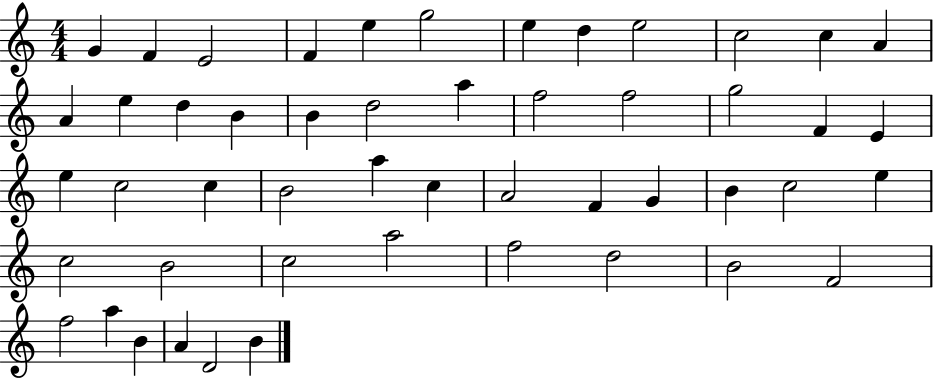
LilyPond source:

{
  \clef treble
  \numericTimeSignature
  \time 4/4
  \key c \major
  g'4 f'4 e'2 | f'4 e''4 g''2 | e''4 d''4 e''2 | c''2 c''4 a'4 | \break a'4 e''4 d''4 b'4 | b'4 d''2 a''4 | f''2 f''2 | g''2 f'4 e'4 | \break e''4 c''2 c''4 | b'2 a''4 c''4 | a'2 f'4 g'4 | b'4 c''2 e''4 | \break c''2 b'2 | c''2 a''2 | f''2 d''2 | b'2 f'2 | \break f''2 a''4 b'4 | a'4 d'2 b'4 | \bar "|."
}